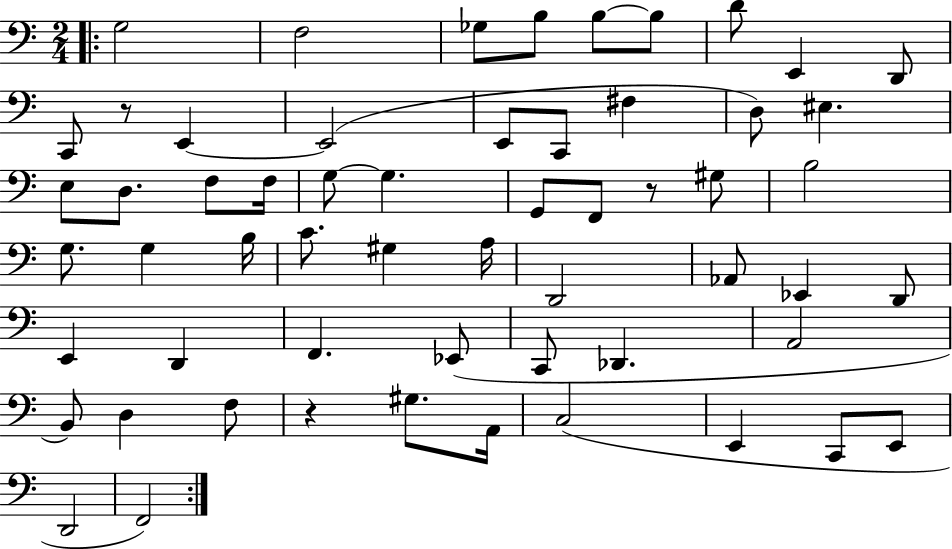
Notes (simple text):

G3/h F3/h Gb3/e B3/e B3/e B3/e D4/e E2/q D2/e C2/e R/e E2/q E2/h E2/e C2/e F#3/q D3/e E#3/q. E3/e D3/e. F3/e F3/s G3/e G3/q. G2/e F2/e R/e G#3/e B3/h G3/e. G3/q B3/s C4/e. G#3/q A3/s D2/h Ab2/e Eb2/q D2/e E2/q D2/q F2/q. Eb2/e C2/e Db2/q. A2/h B2/e D3/q F3/e R/q G#3/e. A2/s C3/h E2/q C2/e E2/e D2/h F2/h